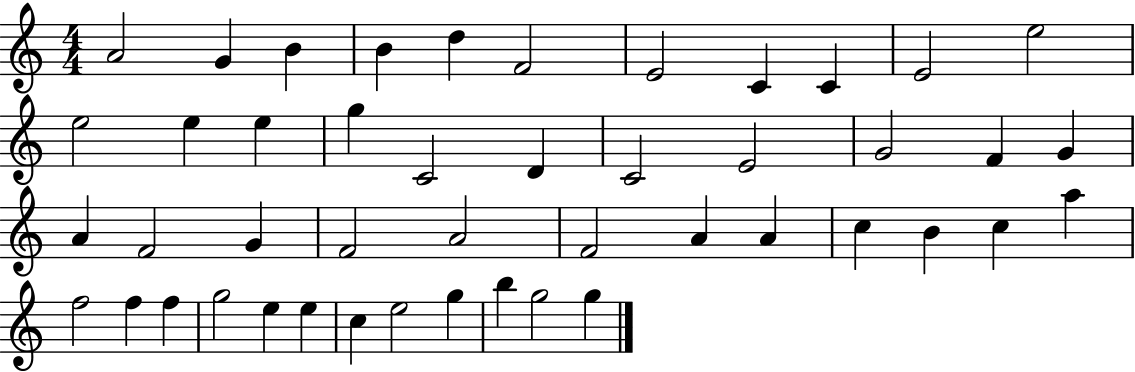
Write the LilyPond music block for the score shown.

{
  \clef treble
  \numericTimeSignature
  \time 4/4
  \key c \major
  a'2 g'4 b'4 | b'4 d''4 f'2 | e'2 c'4 c'4 | e'2 e''2 | \break e''2 e''4 e''4 | g''4 c'2 d'4 | c'2 e'2 | g'2 f'4 g'4 | \break a'4 f'2 g'4 | f'2 a'2 | f'2 a'4 a'4 | c''4 b'4 c''4 a''4 | \break f''2 f''4 f''4 | g''2 e''4 e''4 | c''4 e''2 g''4 | b''4 g''2 g''4 | \break \bar "|."
}